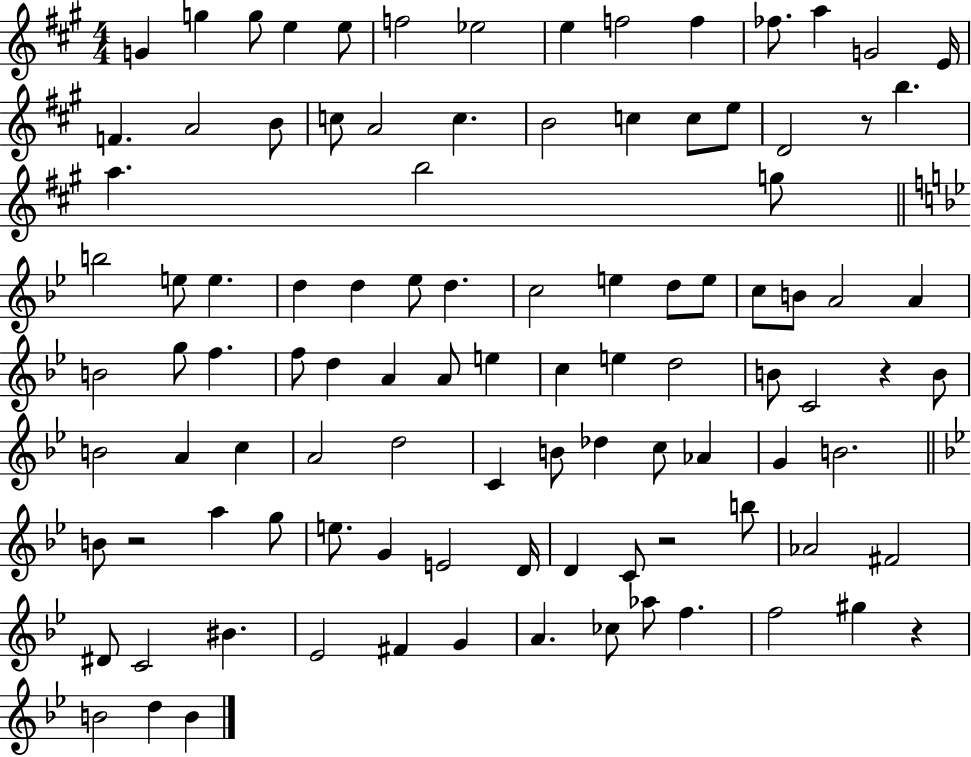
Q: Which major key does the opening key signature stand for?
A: A major